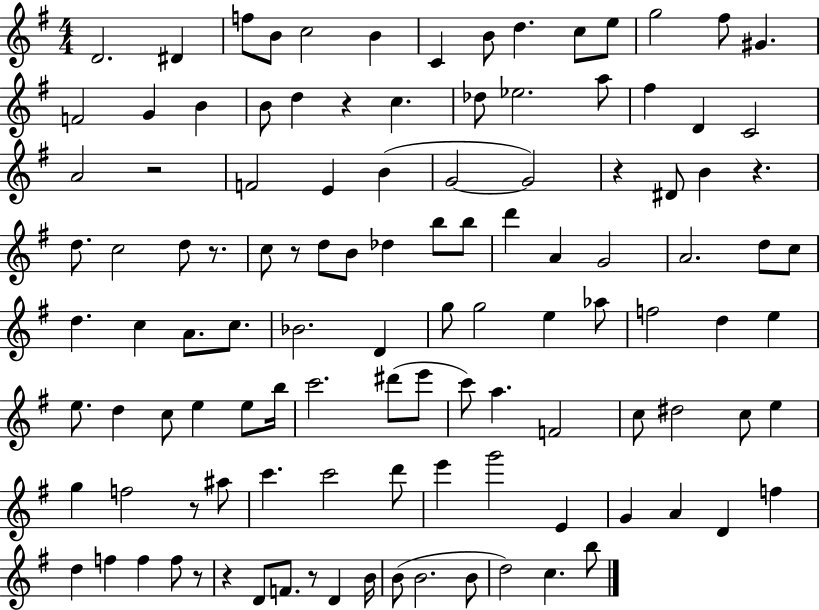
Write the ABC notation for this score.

X:1
T:
M:4/4
L:1/8
K:G
D6 ^D2 | =f B c4 B2 | C2 B d3 c e | g4 f ^G3 |
=F4 G2 B2 | B d2 z2 c3 | _d _e6 a | f2 D2 C4 |
A4 z4 | =F4 E2 (B2 | G4- G4) | z2 ^D B2 z3 |
d3/2 c4 d z3/2 | c z d B _d2 b b | d'2 A2 G4 | A6 d c |
d3 c2 A3/2 c3/2 | _B6 D2 | g g4 e2 _a | =f4 d2 e2 |
e3/2 d2 c e2 e b/2 | c'6 (^d' e' | c') a3 =F4 | c ^d4 c e2 |
g2 =f4 z ^a | c'3 c'4 d' | e'2 g'4 E2 | G2 A2 D2 =f2 |
d2 =f2 =f2 =f z | z2 D =F3/2 z D2 B/2 | (B B6 B | d4) c3 b |]